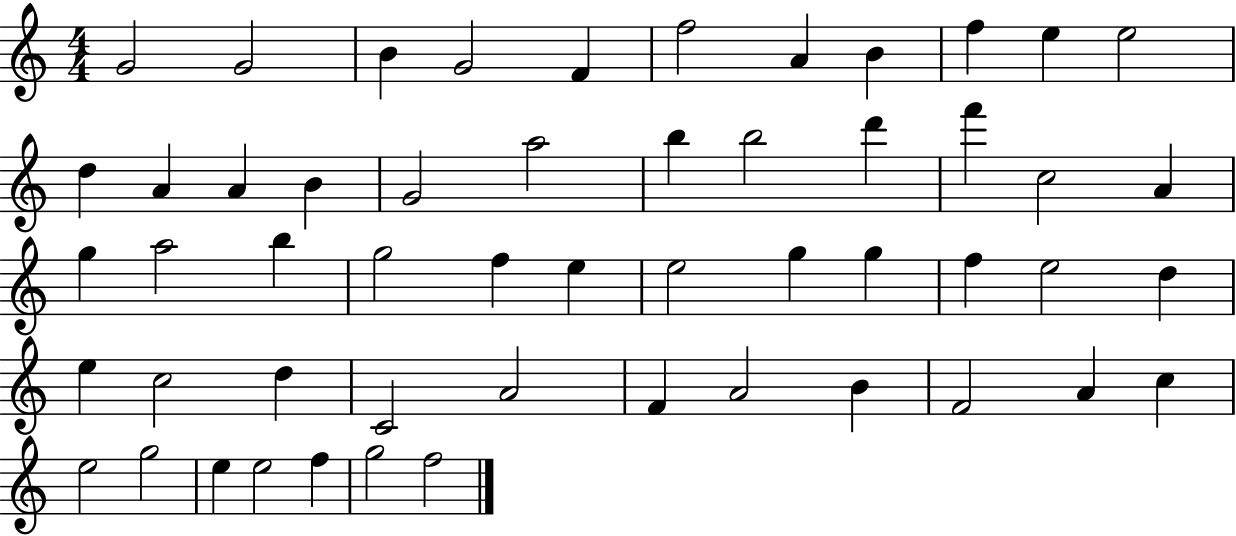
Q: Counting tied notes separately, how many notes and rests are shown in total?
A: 53